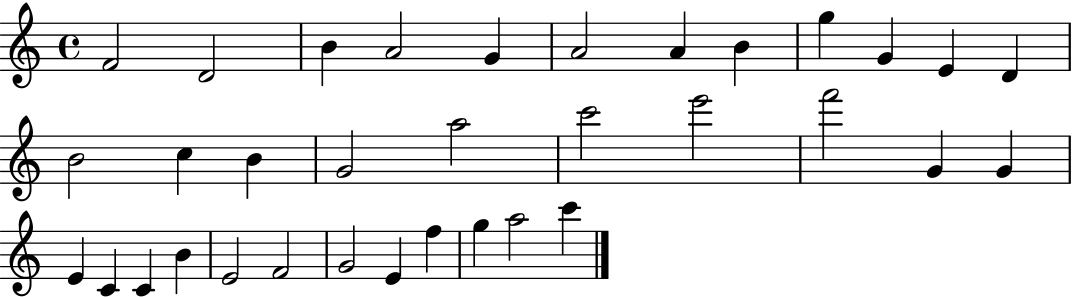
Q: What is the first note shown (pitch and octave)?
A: F4